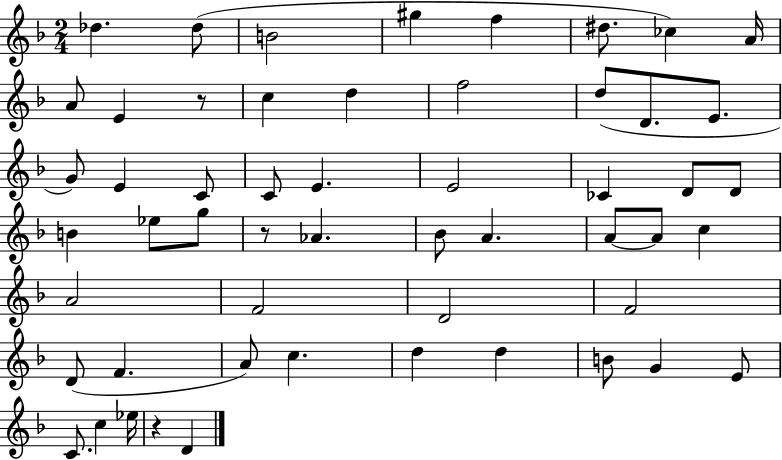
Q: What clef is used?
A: treble